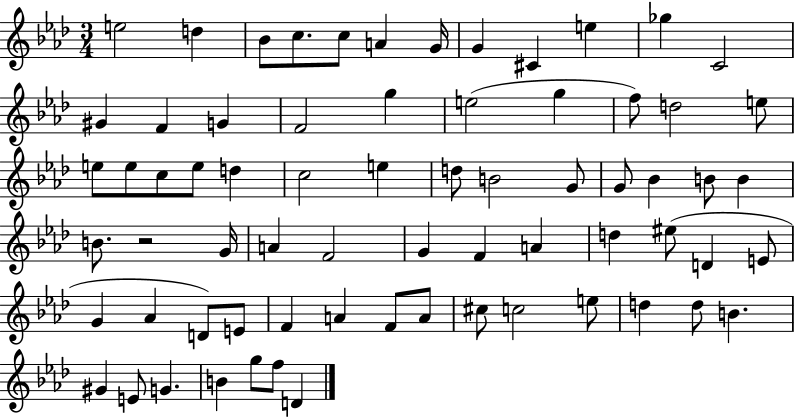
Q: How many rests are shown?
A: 1